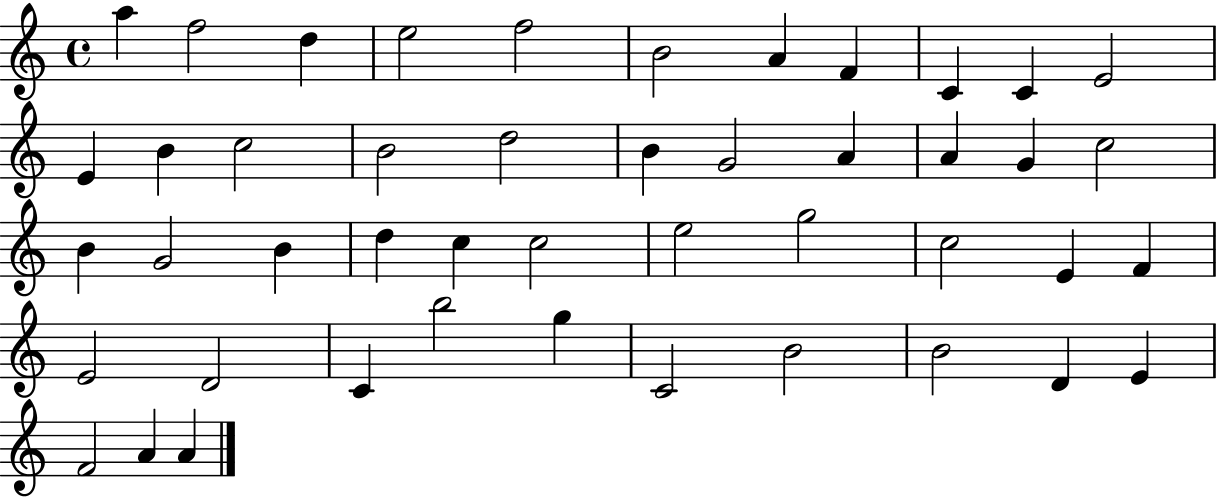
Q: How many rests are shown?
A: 0